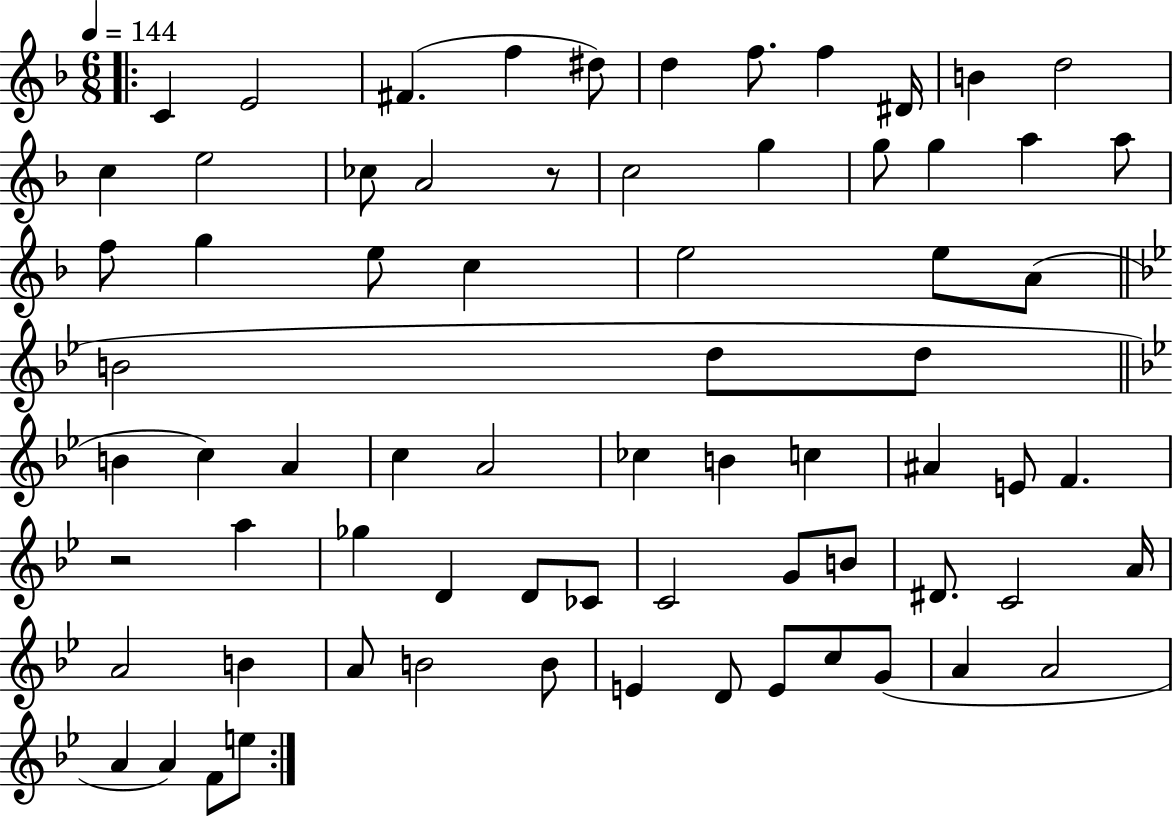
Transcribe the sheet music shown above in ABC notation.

X:1
T:
M:6/8
L:1/8
Q:1/4=144
K:F
|: C2 E4 | (^F3 =f2 ^d) | d2 f3/2 f2 ^D/2 | =B2 d4 |
c2 e4 | _c A4 z | c4 g2 | g g2 a2 a |
f g2 e c2 | e4 e (A ||
K:Bb
=B4 d d ||
K:Bb
=B2 c2) A2 | c2 A4 | _c2 =B2 =c2 | ^A2 =E F3 |
z4 a2 | _g2 D2 D _C | C4 G =B | ^D3/2 C4 A/2 |
A4 =B2 | A =B4 =B | =E2 D =E c (G | A2 A4 |
A2 A2) F =e :|